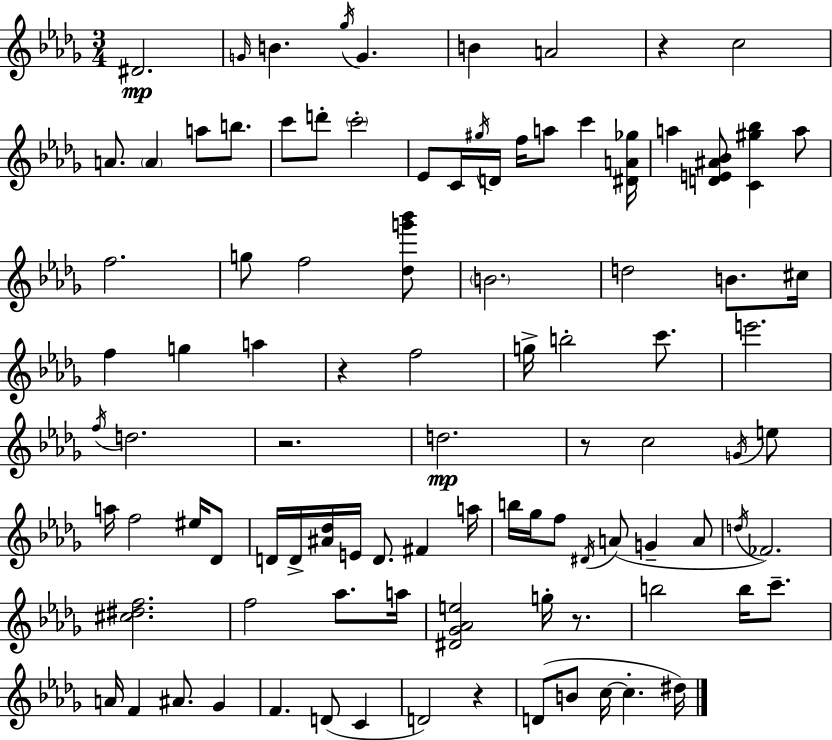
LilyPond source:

{
  \clef treble
  \numericTimeSignature
  \time 3/4
  \key bes \minor
  dis'2.\mp | \grace { g'16 } b'4. \acciaccatura { ges''16 } g'4. | b'4 a'2 | r4 c''2 | \break a'8. \parenthesize a'4 a''8 b''8. | c'''8 d'''8-. \parenthesize c'''2-. | ees'8 c'16 \acciaccatura { gis''16 } d'16 f''16 a''8 c'''4 <dis' a' ges''>16 | a''4 <d' e' ais' bes'>8 <c' gis'' bes''>4 a''8 | \break f''2. | g''8 f''2 <des'' g''' bes'''>8 | \parenthesize b'2. | d''2 b'8. cis''16 | \break f''4 g''4 a''4 | r4 f''2 | g''16-> b''2-. c'''8. | e'''2. | \break \acciaccatura { f''16 } d''2. | r2. | d''2.\mp | r8 c''2 \acciaccatura { g'16 } e''8 | \break a''16 f''2 eis''16 des'8 | d'16 d'16-> <ais' des''>16 e'16 d'8. fis'4 a''16 | b''16 ges''16 f''8 \acciaccatura { dis'16 }( a'8 g'4-- a'8 | \acciaccatura { d''16 }) fes'2. | \break <cis'' dis'' f''>2. | f''2 aes''8. a''16 | <dis' ges' aes' e''>2 g''16-. r8. | b''2 b''16 c'''8.-- | \break a'16 f'4 ais'8. ges'4 | f'4. d'8( c'4 | d'2) r4 | d'8( b'8 c''16~ c''4.-. dis''16) | \break \bar "|."
}